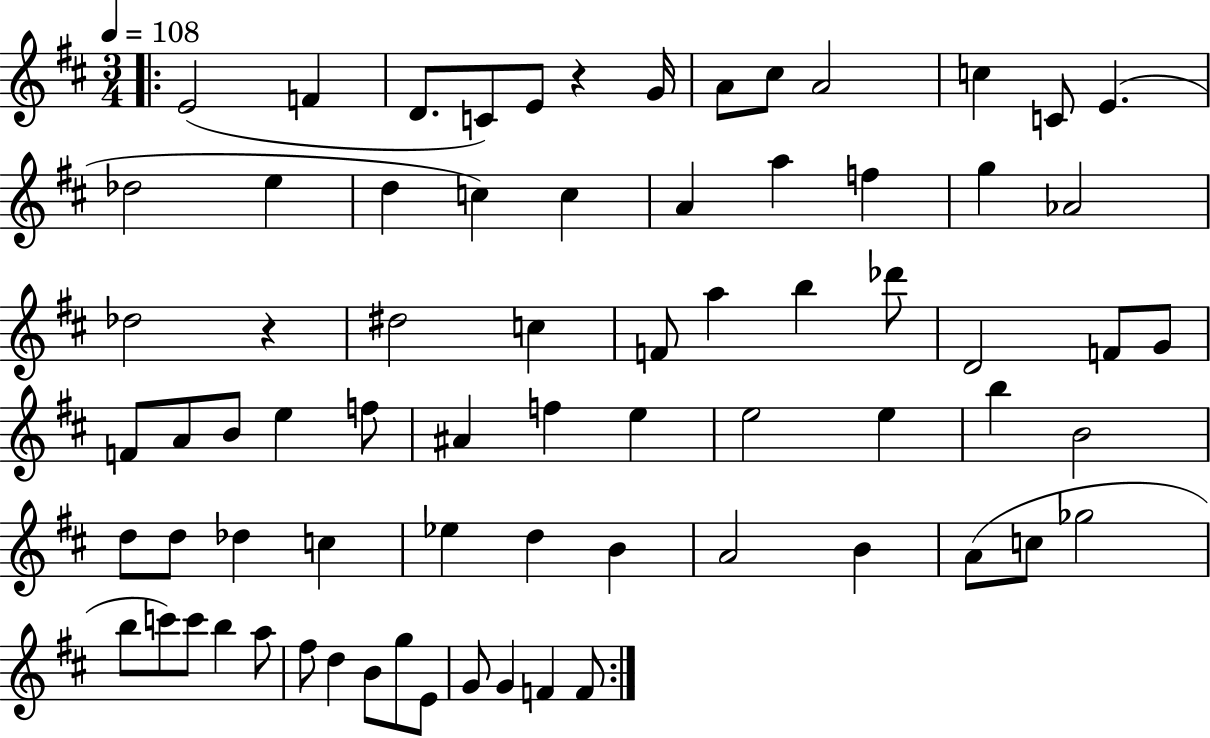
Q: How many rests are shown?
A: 2